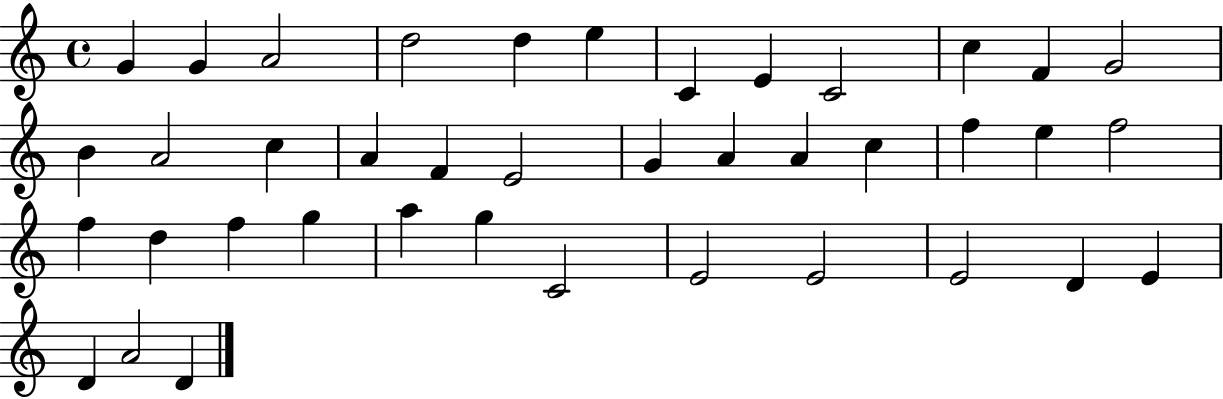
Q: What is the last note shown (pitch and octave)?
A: D4